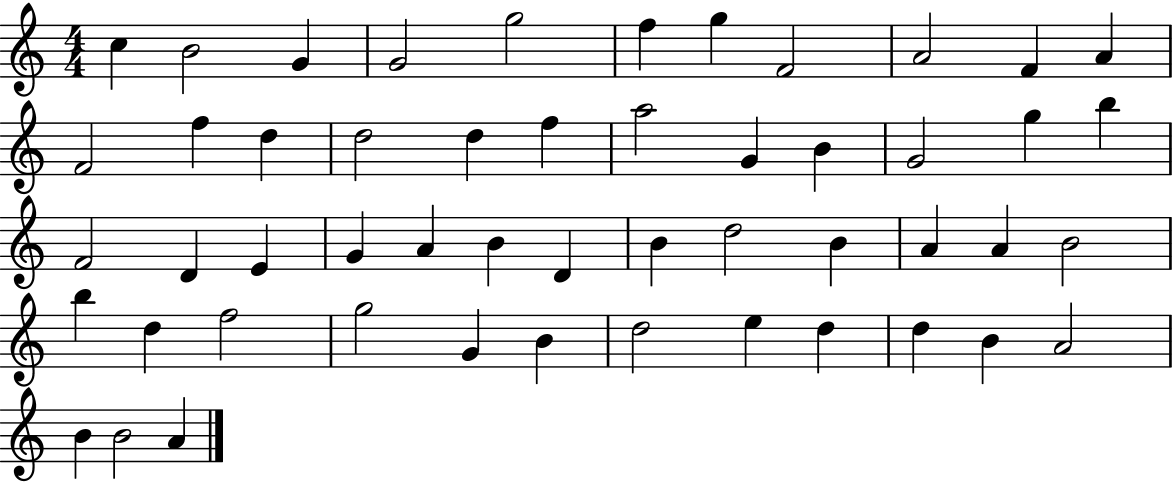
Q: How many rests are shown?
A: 0